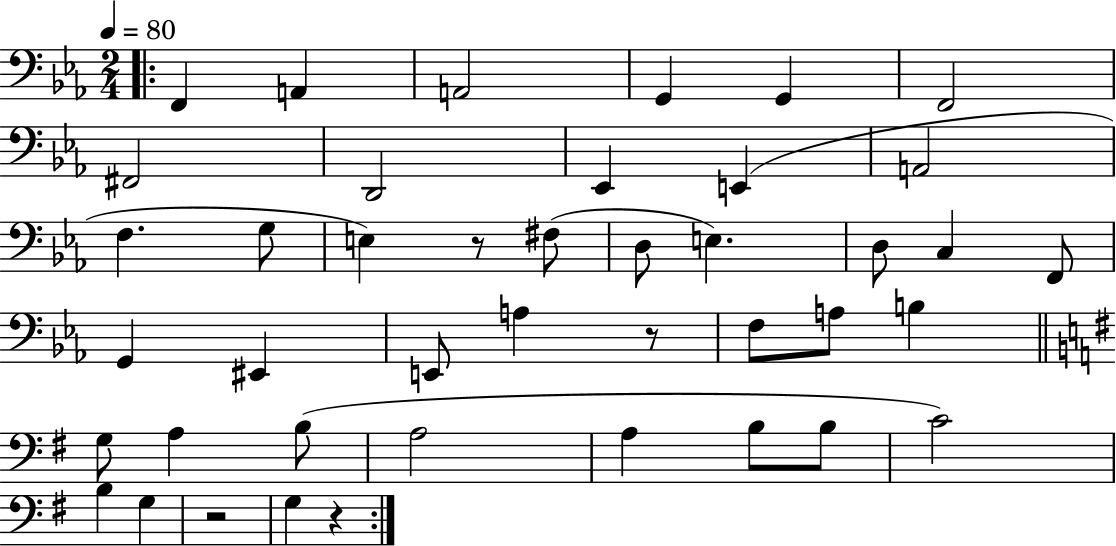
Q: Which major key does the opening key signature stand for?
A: Eb major